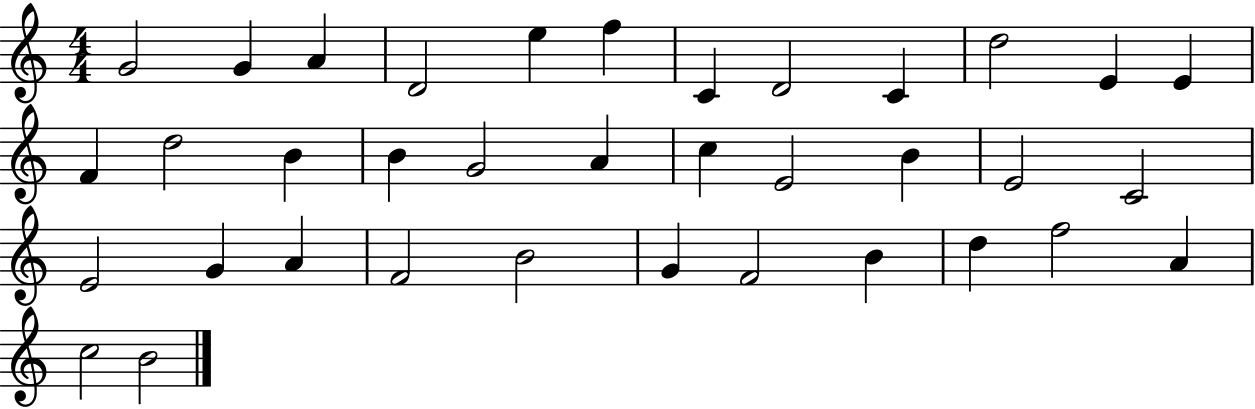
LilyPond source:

{
  \clef treble
  \numericTimeSignature
  \time 4/4
  \key c \major
  g'2 g'4 a'4 | d'2 e''4 f''4 | c'4 d'2 c'4 | d''2 e'4 e'4 | \break f'4 d''2 b'4 | b'4 g'2 a'4 | c''4 e'2 b'4 | e'2 c'2 | \break e'2 g'4 a'4 | f'2 b'2 | g'4 f'2 b'4 | d''4 f''2 a'4 | \break c''2 b'2 | \bar "|."
}